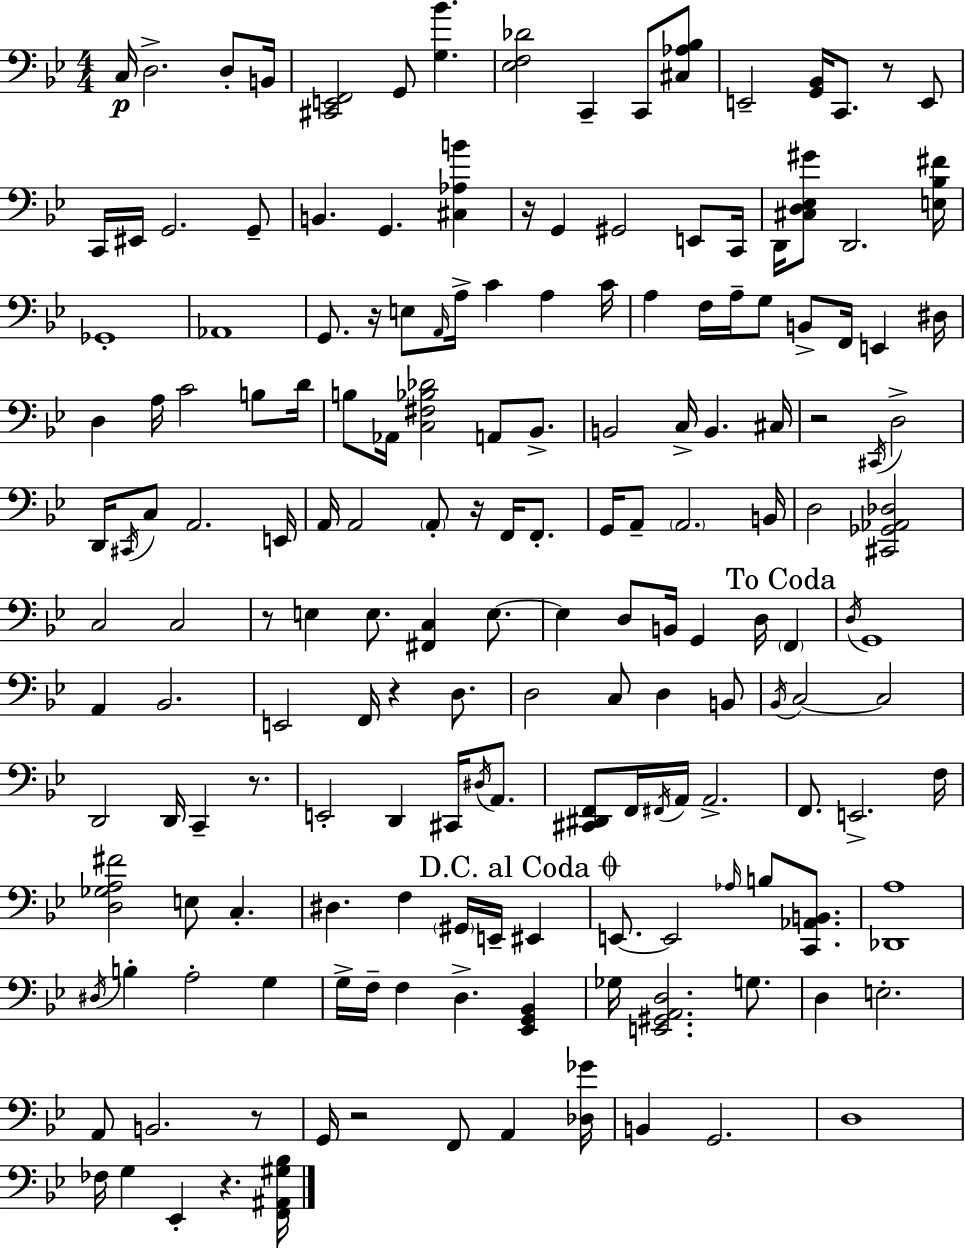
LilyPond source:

{
  \clef bass
  \numericTimeSignature
  \time 4/4
  \key g \minor
  c16\p d2.-> d8-. b,16 | <cis, e, f,>2 g,8 <g bes'>4. | <ees f des'>2 c,4-- c,8 <cis aes bes>8 | e,2-- <g, bes,>16 c,8. r8 e,8 | \break c,16 eis,16 g,2. g,8-- | b,4. g,4. <cis aes b'>4 | r16 g,4 gis,2 e,8 c,16 | d,16 <cis d ees gis'>8 d,2. <e bes fis'>16 | \break ges,1-. | aes,1 | g,8. r16 e8 \grace { a,16 } a16-> c'4 a4 c'16 | a4 f16 a16-- g8 b,8-> f,16 e,4 dis16 | \break d4 a16 c'2 b8 d'16 | b8 aes,16 <c fis bes des'>2 a,8 bes,8.-> | b,2 c16-> b,4. cis16 | r2 \acciaccatura { cis,16 } d2-> | \break d,16 \acciaccatura { cis,16 } c8 a,2. e,16 | a,16 a,2 \parenthesize a,8-. r16 f,16 f,8.-. | g,16 a,8-- \parenthesize a,2. b,16 | d2 <cis, ges, aes, des>2 | \break c2 c2 | r8 e4 e8. <fis, c>4 e8.~ | e4 d8 b,16 g,4 d16 \parenthesize f,4 | \once \override Score.RehearsalMark.break-visibility = #begin-of-line-invisible \once \override Score.RehearsalMark.self-alignment-X = #RIGHT \mark "To Coda" \acciaccatura { d16 } g,1 | \break a,4 bes,2. | e,2 f,16 r4 d8. | d2 c8 d4 b,8 | \acciaccatura { bes,16 } c2~ c2 | \break d,2 d,16 c,4-- r8. | e,2-. d,4 cis,16 \acciaccatura { dis16 } a,8. | <cis, dis, f,>8 f,16 \acciaccatura { fis,16 } a,16 a,2.-> | f,8. e,2.-> f16 | \break <d ges a fis'>2 e8 c4.-. | dis4. f4 \parenthesize gis,16 e,16-- eis,4 | \once \override Score.RehearsalMark.break-visibility = #begin-of-line-invisible \once \override Score.RehearsalMark.self-alignment-X = #RIGHT \mark "D.C. al Coda" <>^\markup { \musicglyph "scripts.coda" } e,8.~ e,2 \grace { aes16 } b8 <c, aes, b,>8. | <des, a>1 | \break \acciaccatura { dis16 } b4-. a2-. g4 | g16-> f16-- f4 d4.-> <ees, g, bes,>4 | ges16 <e, gis, a, d>2. g8. | d4 e2.-. | \break a,8 b,2. r8 | g,16 r2 f,8 a,4 <des ges'>16 | b,4 g,2. | d1 | \break fes16 g4 ees,4-. r4. <f, ais, gis bes>16 | \bar "|."
}